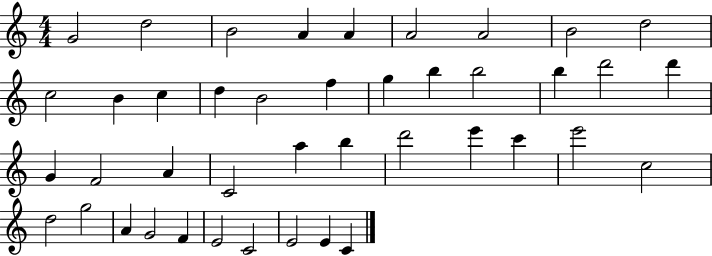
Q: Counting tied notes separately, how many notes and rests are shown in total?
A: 42